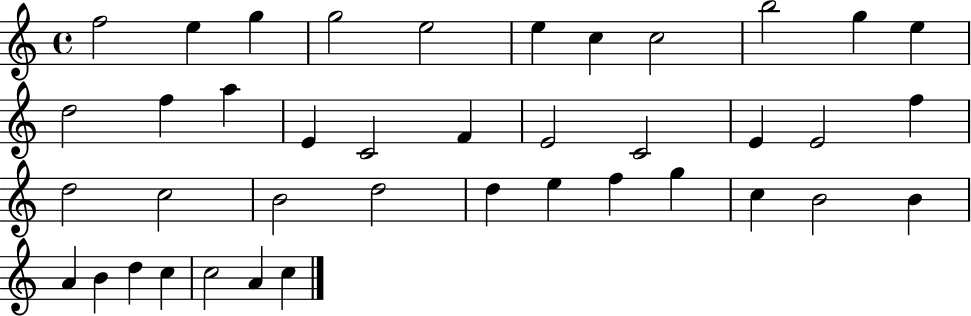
X:1
T:
M:C
L:1/8
K:C
f4 e2 g2 | g4 e4 | e2 c2 c4 | b4 g2 e2 |
d4 f2 a2 | E2 C4 F2 | E4 C4 | E2 E4 f2 |
d4 c4 | B4 d4 | d2 e2 f2 g2 | c2 B4 B2 |
A2 B2 d2 c2 | c4 A2 c2 |]